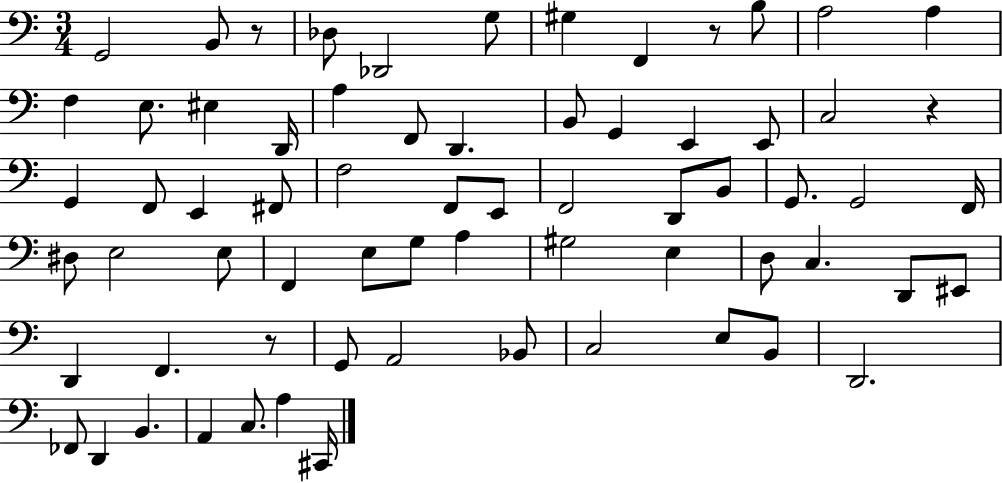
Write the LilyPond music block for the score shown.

{
  \clef bass
  \numericTimeSignature
  \time 3/4
  \key c \major
  g,2 b,8 r8 | des8 des,2 g8 | gis4 f,4 r8 b8 | a2 a4 | \break f4 e8. eis4 d,16 | a4 f,8 d,4. | b,8 g,4 e,4 e,8 | c2 r4 | \break g,4 f,8 e,4 fis,8 | f2 f,8 e,8 | f,2 d,8 b,8 | g,8. g,2 f,16 | \break dis8 e2 e8 | f,4 e8 g8 a4 | gis2 e4 | d8 c4. d,8 eis,8 | \break d,4 f,4. r8 | g,8 a,2 bes,8 | c2 e8 b,8 | d,2. | \break fes,8 d,4 b,4. | a,4 c8. a4 cis,16 | \bar "|."
}